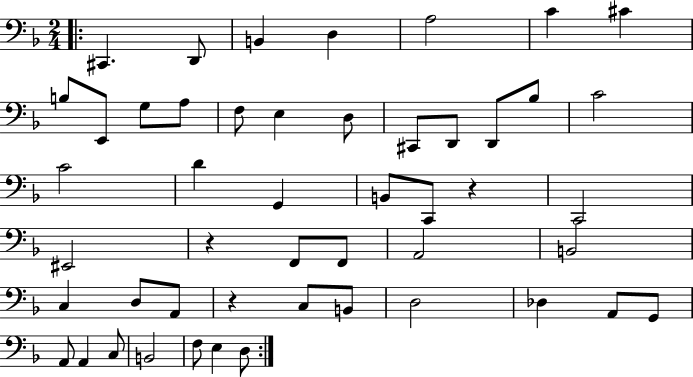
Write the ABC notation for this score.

X:1
T:
M:2/4
L:1/8
K:F clef=bass
|: ^C,,3 D,, | =B,,2 D,2 | A,4 | C2 ^C2 |
=B, E,, G, A, | F, E,2 D, | ^C,, D,, D,, B, | C4 |
C4 | D2 G,,2 | =B,, C,, z2 | C,,4 |
^E,,4 | z2 F,, F,, | A,,4 | =B,,4 |
C,2 D, A,, | z2 C, =B,, | D,4 | _D,2 A,, G,, |
A,, A,,2 C, | =B,,4 | F, E,2 D, :|